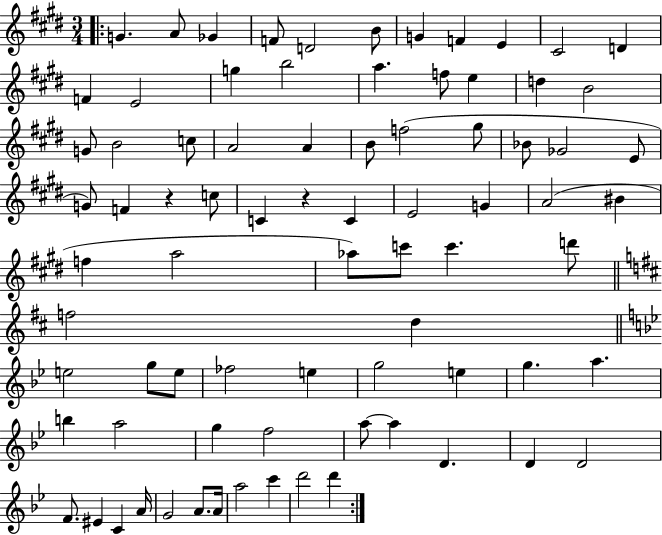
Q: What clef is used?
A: treble